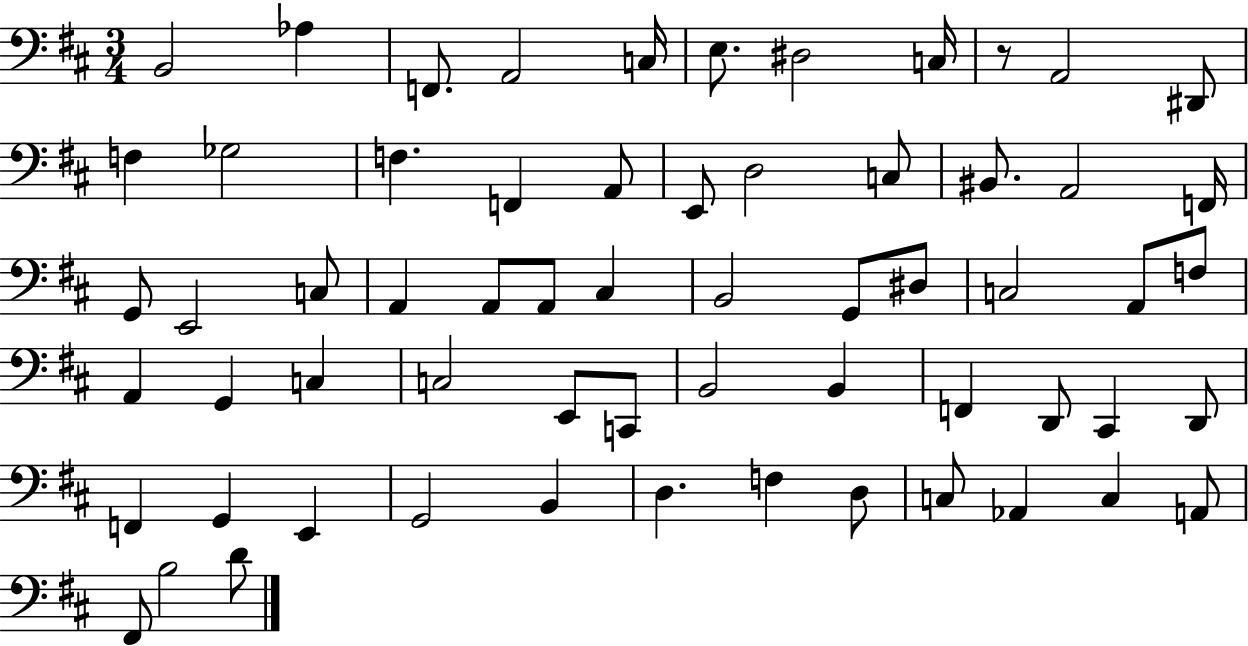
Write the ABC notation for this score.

X:1
T:
M:3/4
L:1/8
K:D clef=bass
B,,4 _A,2 | =F,,3/2 A,,4 =C,/2 | E,3/2 ^D,4 =C,/2 | z A,,4 ^D,, |
=F,2 _G,4 | =F,3 =F,,2 A,, | E,, D,4 =C, | ^B,,3/2 A,,4 =F,,/2 |
G,, E,,4 =C, | A,,2 A,, A,, C,2 | B,,4 G,, ^D, | =C,4 A,, =F, |
A,,2 G,,2 =C,2 | =C,4 E,, =C,, | B,,4 B,,2 | =F,,2 D,, C,,2 D,, |
=F,,2 G,,2 E,,2 | G,,4 B,,2 | D,3 =F,2 D, | =C, _A,,2 =C,2 =A,, |
F,, B,4 D |]